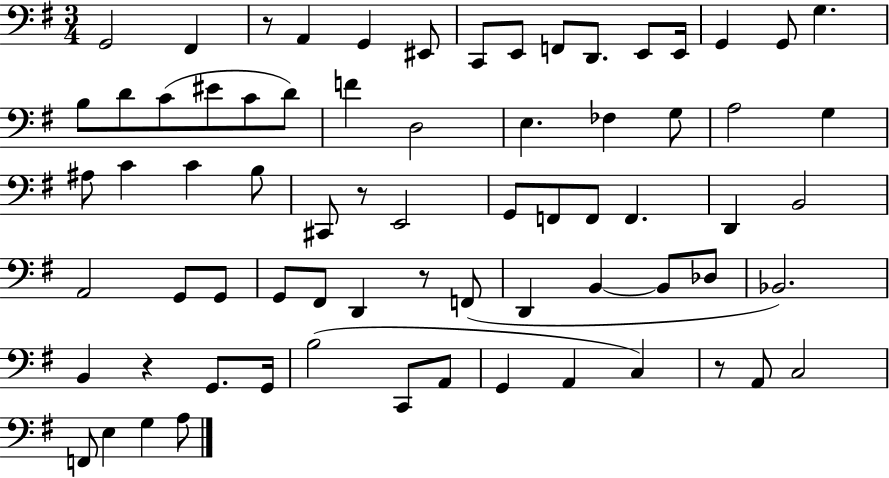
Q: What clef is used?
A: bass